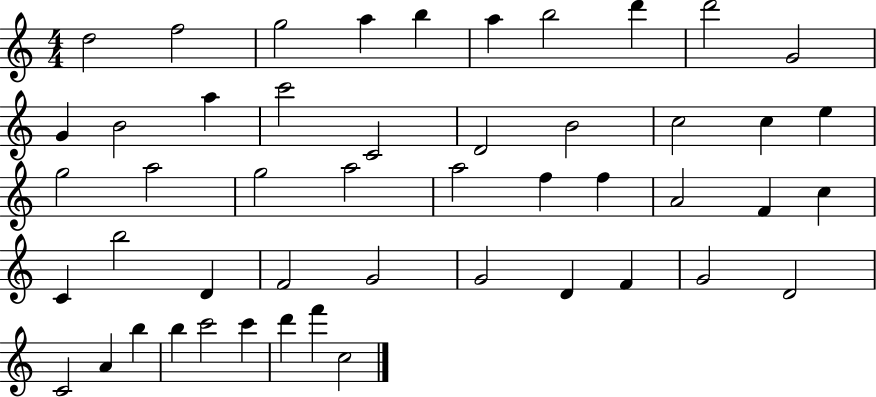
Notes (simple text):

D5/h F5/h G5/h A5/q B5/q A5/q B5/h D6/q D6/h G4/h G4/q B4/h A5/q C6/h C4/h D4/h B4/h C5/h C5/q E5/q G5/h A5/h G5/h A5/h A5/h F5/q F5/q A4/h F4/q C5/q C4/q B5/h D4/q F4/h G4/h G4/h D4/q F4/q G4/h D4/h C4/h A4/q B5/q B5/q C6/h C6/q D6/q F6/q C5/h